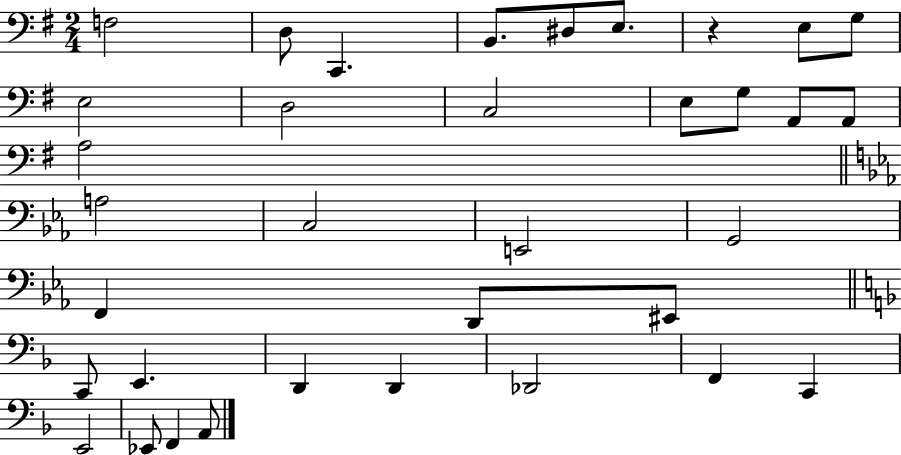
X:1
T:
M:2/4
L:1/8
K:G clef=bass
=F,4 | D, C,,3 | B,,3/2 ^D, E,3/2 | z2 E, G, |
E,4 | D,4 | C,4 | E, G, A,, A,, |
A,4 ||
K:Eb clef=bass
=A,4 | C,4 | =E,,4 | G,,4 |
F,,2 D,, ^E,, ||
K:Dm clef=bass
C,, E,,3 | D,,2 D,,2 | _D,,4 | F,,2 C,,2 |
E,,4 | _E,, F,,2 A,, |]